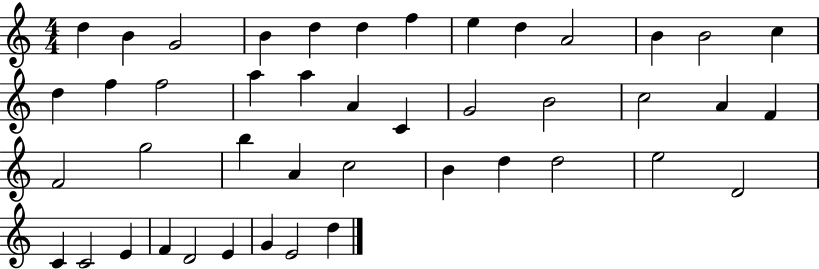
D5/q B4/q G4/h B4/q D5/q D5/q F5/q E5/q D5/q A4/h B4/q B4/h C5/q D5/q F5/q F5/h A5/q A5/q A4/q C4/q G4/h B4/h C5/h A4/q F4/q F4/h G5/h B5/q A4/q C5/h B4/q D5/q D5/h E5/h D4/h C4/q C4/h E4/q F4/q D4/h E4/q G4/q E4/h D5/q